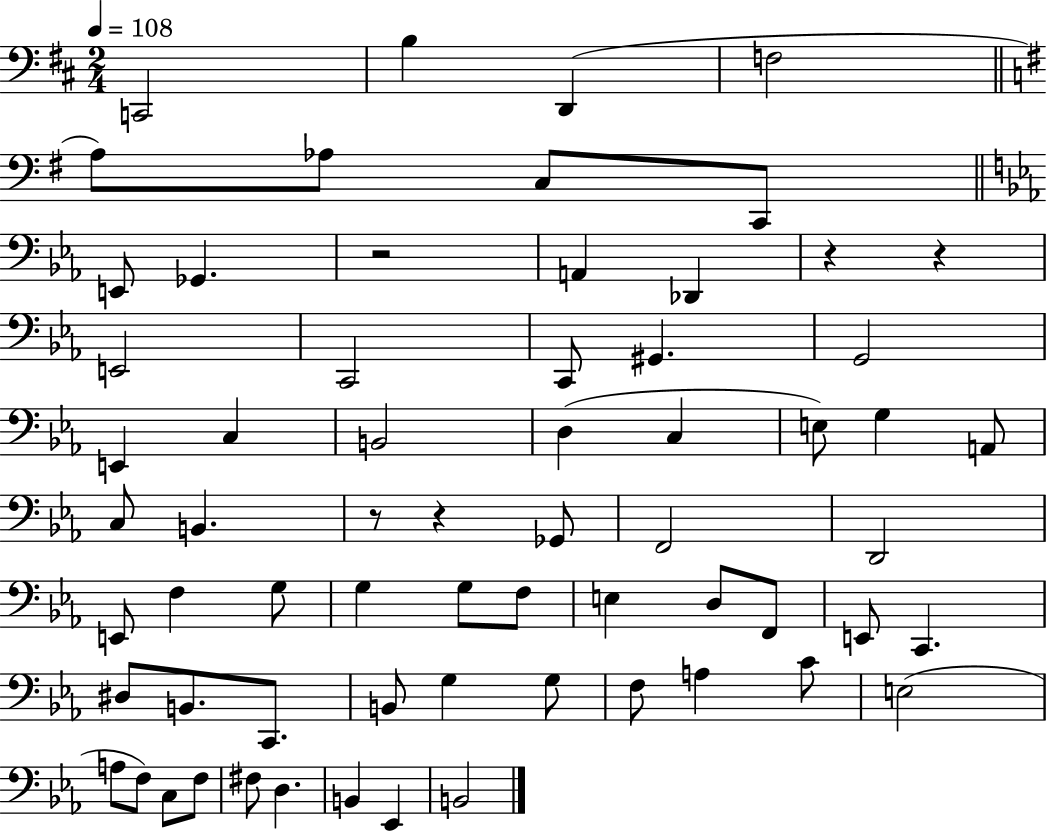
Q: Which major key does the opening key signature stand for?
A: D major